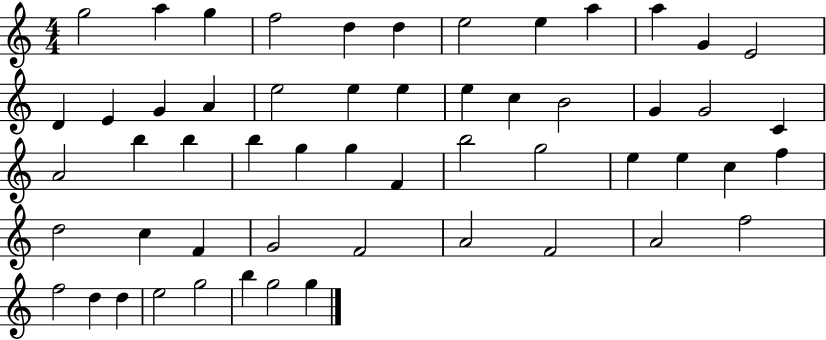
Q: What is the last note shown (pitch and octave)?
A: G5